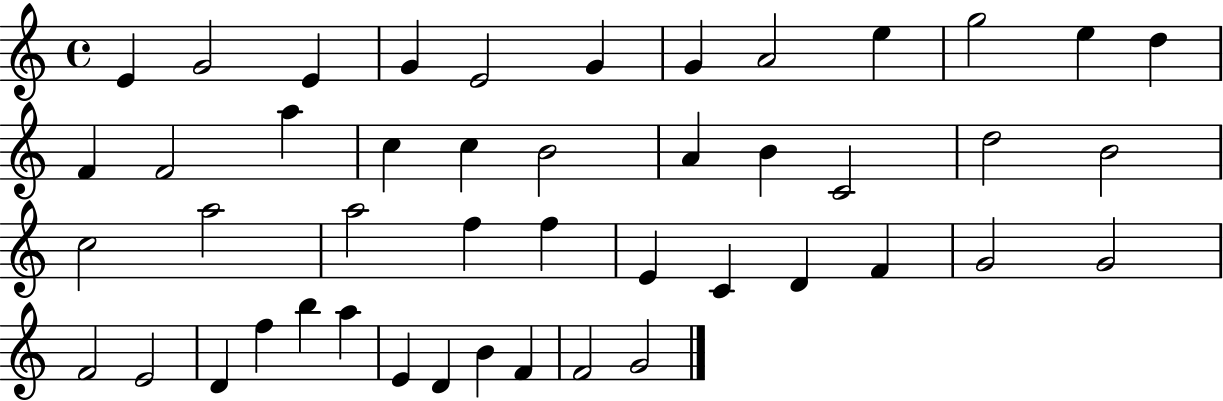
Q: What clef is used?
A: treble